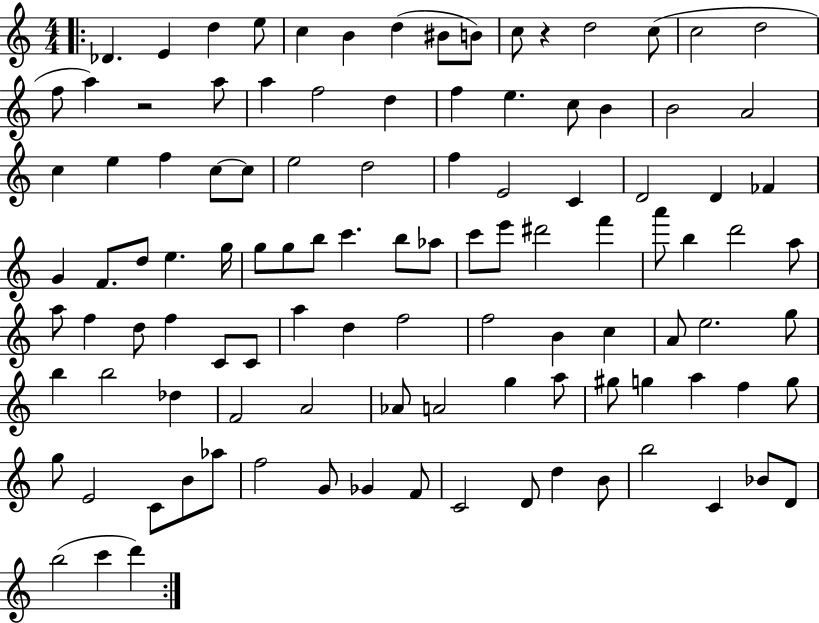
X:1
T:
M:4/4
L:1/8
K:C
|: _D3 E2 =d2 e | c2 B2 (d2 ^B =B) | c z2 d4 (c | c4 d4 |
f a2) z4 a | a2 f4 d2 | f2 e3 c B2 | B4 A4 |
c2 e2 f2 c- c | e4 d4 | f2 E4 C2 | D4 D2 _F2 |
G2 F3/2 d e3 g/2 | g g b c'3 b _a | c' e' ^d'4 f'2 | a' b2 d'4 a |
a f2 d f2 C C | a2 d2 f4 | f4 B2 c2 | A e6 g |
b2 b4 _d2 | F4 A4 | _A =A4 g2 =a | ^g =g2 a2 f2 =g |
g E4 C B _a | f4 G _G2 F | C4 D d2 B | b4 C2 _B D |
(b4 c'2 d'2) :|